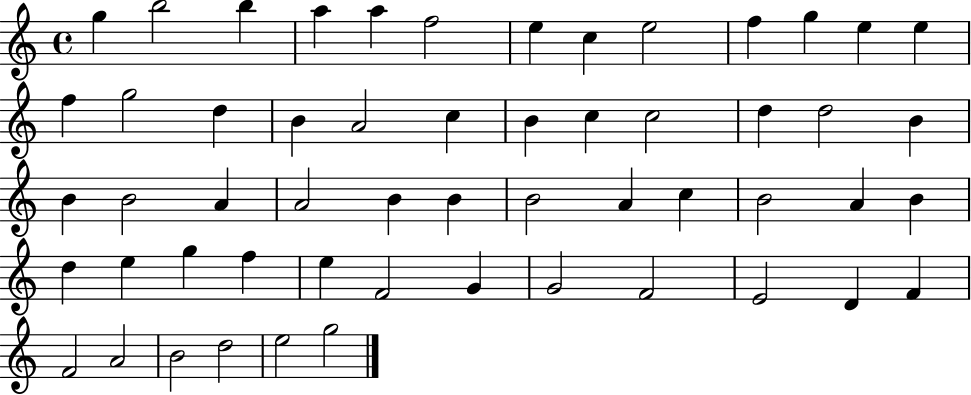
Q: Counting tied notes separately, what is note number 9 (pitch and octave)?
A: E5